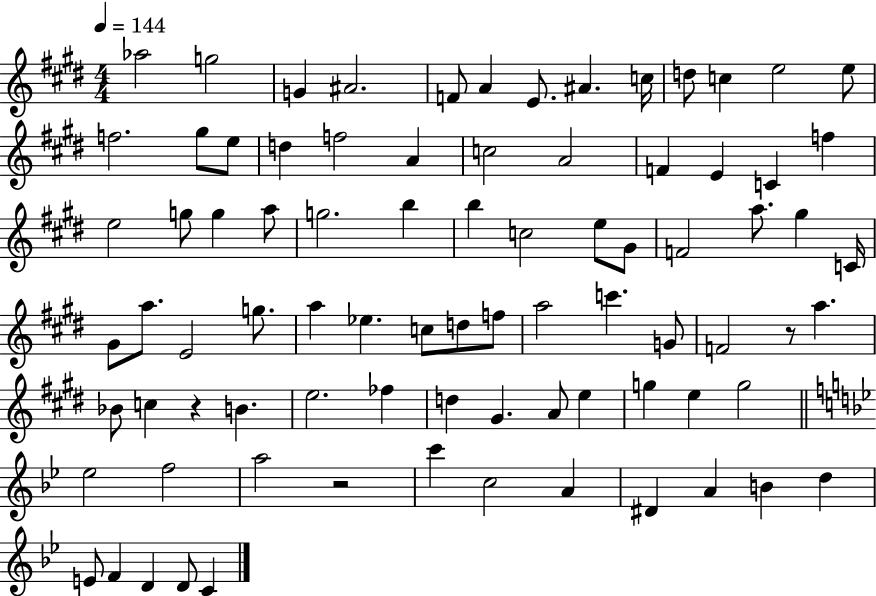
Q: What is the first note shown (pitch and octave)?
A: Ab5